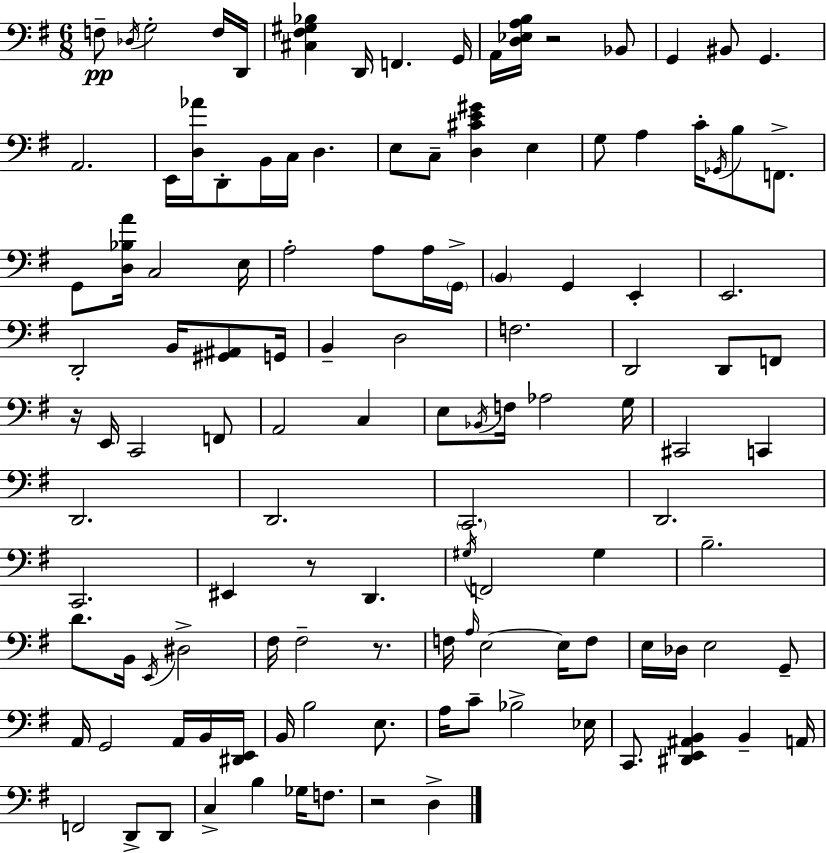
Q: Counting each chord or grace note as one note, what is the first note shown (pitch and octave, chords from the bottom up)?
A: F3